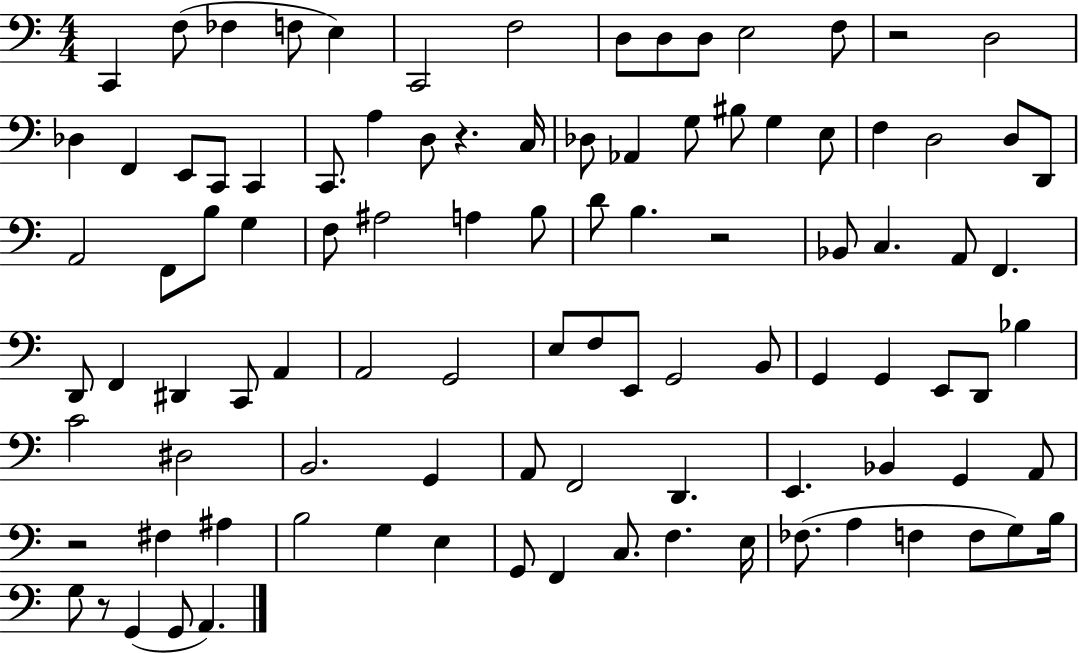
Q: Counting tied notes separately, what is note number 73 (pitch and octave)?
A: G2